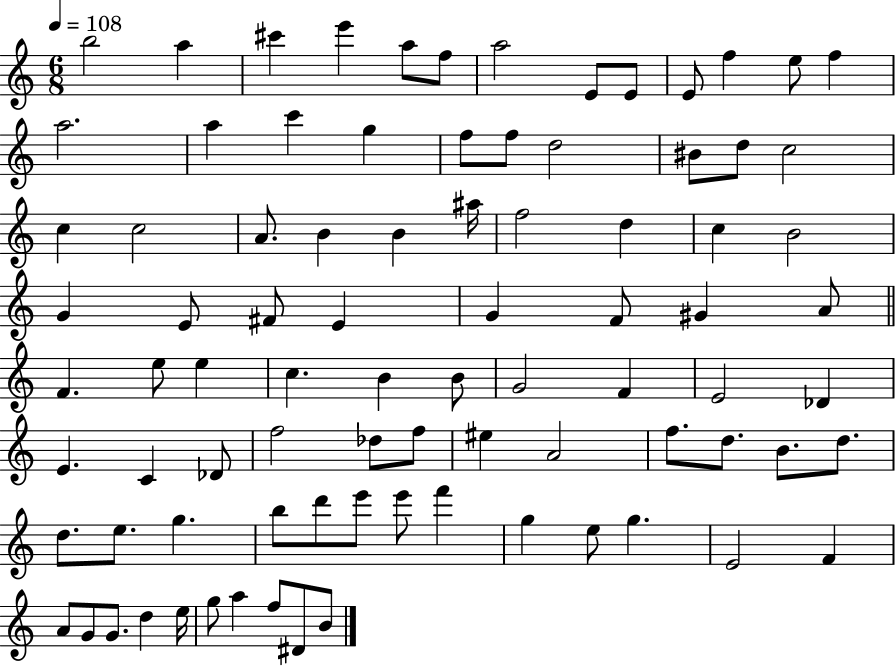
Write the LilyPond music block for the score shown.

{
  \clef treble
  \numericTimeSignature
  \time 6/8
  \key c \major
  \tempo 4 = 108
  b''2 a''4 | cis'''4 e'''4 a''8 f''8 | a''2 e'8 e'8 | e'8 f''4 e''8 f''4 | \break a''2. | a''4 c'''4 g''4 | f''8 f''8 d''2 | bis'8 d''8 c''2 | \break c''4 c''2 | a'8. b'4 b'4 ais''16 | f''2 d''4 | c''4 b'2 | \break g'4 e'8 fis'8 e'4 | g'4 f'8 gis'4 a'8 | \bar "||" \break \key c \major f'4. e''8 e''4 | c''4. b'4 b'8 | g'2 f'4 | e'2 des'4 | \break e'4. c'4 des'8 | f''2 des''8 f''8 | eis''4 a'2 | f''8. d''8. b'8. d''8. | \break d''8. e''8. g''4. | b''8 d'''8 e'''8 e'''8 f'''4 | g''4 e''8 g''4. | e'2 f'4 | \break a'8 g'8 g'8. d''4 e''16 | g''8 a''4 f''8 dis'8 b'8 | \bar "|."
}